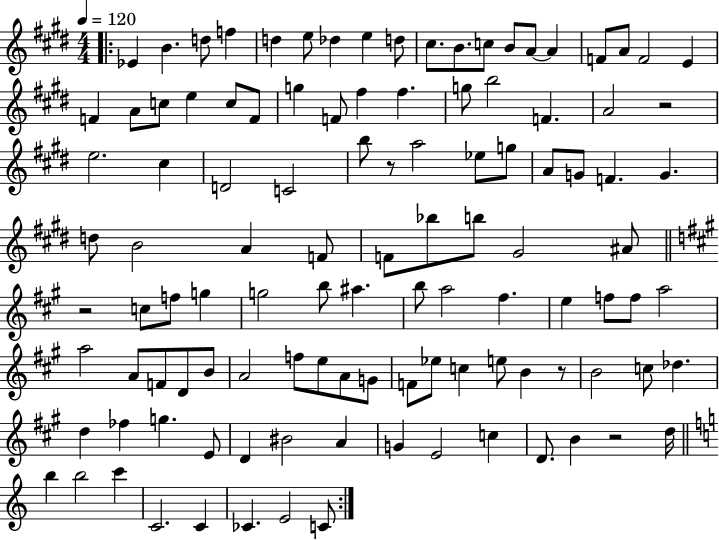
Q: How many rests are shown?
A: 5